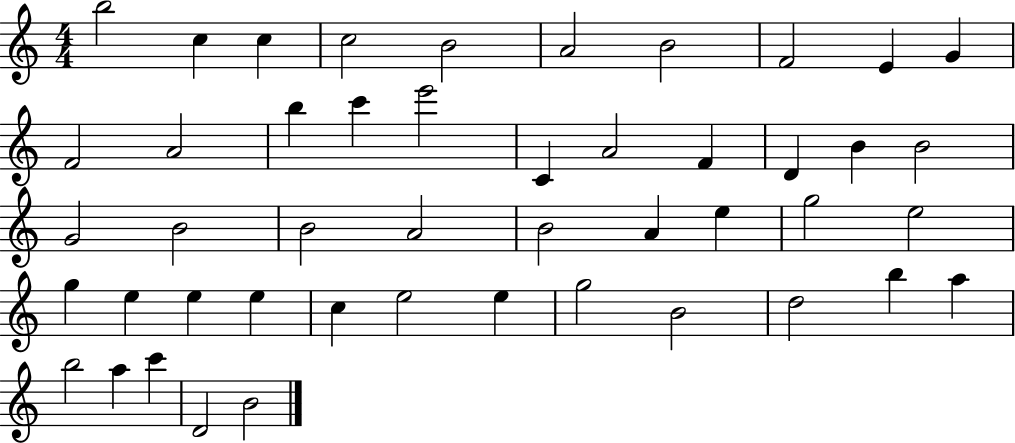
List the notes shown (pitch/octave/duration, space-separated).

B5/h C5/q C5/q C5/h B4/h A4/h B4/h F4/h E4/q G4/q F4/h A4/h B5/q C6/q E6/h C4/q A4/h F4/q D4/q B4/q B4/h G4/h B4/h B4/h A4/h B4/h A4/q E5/q G5/h E5/h G5/q E5/q E5/q E5/q C5/q E5/h E5/q G5/h B4/h D5/h B5/q A5/q B5/h A5/q C6/q D4/h B4/h